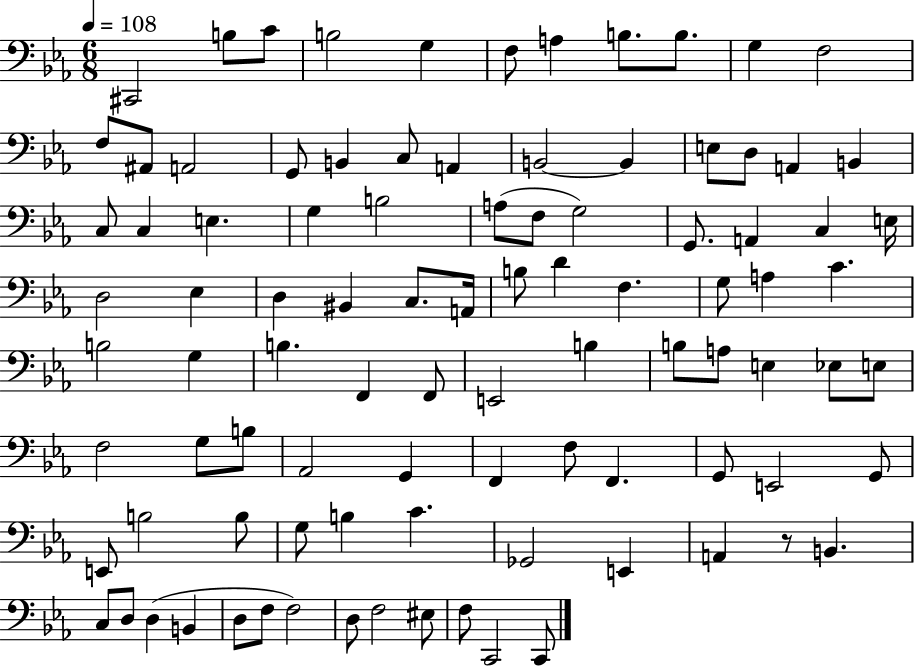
C#2/h B3/e C4/e B3/h G3/q F3/e A3/q B3/e. B3/e. G3/q F3/h F3/e A#2/e A2/h G2/e B2/q C3/e A2/q B2/h B2/q E3/e D3/e A2/q B2/q C3/e C3/q E3/q. G3/q B3/h A3/e F3/e G3/h G2/e. A2/q C3/q E3/s D3/h Eb3/q D3/q B#2/q C3/e. A2/s B3/e D4/q F3/q. G3/e A3/q C4/q. B3/h G3/q B3/q. F2/q F2/e E2/h B3/q B3/e A3/e E3/q Eb3/e E3/e F3/h G3/e B3/e Ab2/h G2/q F2/q F3/e F2/q. G2/e E2/h G2/e E2/e B3/h B3/e G3/e B3/q C4/q. Gb2/h E2/q A2/q R/e B2/q. C3/e D3/e D3/q B2/q D3/e F3/e F3/h D3/e F3/h E#3/e F3/e C2/h C2/e